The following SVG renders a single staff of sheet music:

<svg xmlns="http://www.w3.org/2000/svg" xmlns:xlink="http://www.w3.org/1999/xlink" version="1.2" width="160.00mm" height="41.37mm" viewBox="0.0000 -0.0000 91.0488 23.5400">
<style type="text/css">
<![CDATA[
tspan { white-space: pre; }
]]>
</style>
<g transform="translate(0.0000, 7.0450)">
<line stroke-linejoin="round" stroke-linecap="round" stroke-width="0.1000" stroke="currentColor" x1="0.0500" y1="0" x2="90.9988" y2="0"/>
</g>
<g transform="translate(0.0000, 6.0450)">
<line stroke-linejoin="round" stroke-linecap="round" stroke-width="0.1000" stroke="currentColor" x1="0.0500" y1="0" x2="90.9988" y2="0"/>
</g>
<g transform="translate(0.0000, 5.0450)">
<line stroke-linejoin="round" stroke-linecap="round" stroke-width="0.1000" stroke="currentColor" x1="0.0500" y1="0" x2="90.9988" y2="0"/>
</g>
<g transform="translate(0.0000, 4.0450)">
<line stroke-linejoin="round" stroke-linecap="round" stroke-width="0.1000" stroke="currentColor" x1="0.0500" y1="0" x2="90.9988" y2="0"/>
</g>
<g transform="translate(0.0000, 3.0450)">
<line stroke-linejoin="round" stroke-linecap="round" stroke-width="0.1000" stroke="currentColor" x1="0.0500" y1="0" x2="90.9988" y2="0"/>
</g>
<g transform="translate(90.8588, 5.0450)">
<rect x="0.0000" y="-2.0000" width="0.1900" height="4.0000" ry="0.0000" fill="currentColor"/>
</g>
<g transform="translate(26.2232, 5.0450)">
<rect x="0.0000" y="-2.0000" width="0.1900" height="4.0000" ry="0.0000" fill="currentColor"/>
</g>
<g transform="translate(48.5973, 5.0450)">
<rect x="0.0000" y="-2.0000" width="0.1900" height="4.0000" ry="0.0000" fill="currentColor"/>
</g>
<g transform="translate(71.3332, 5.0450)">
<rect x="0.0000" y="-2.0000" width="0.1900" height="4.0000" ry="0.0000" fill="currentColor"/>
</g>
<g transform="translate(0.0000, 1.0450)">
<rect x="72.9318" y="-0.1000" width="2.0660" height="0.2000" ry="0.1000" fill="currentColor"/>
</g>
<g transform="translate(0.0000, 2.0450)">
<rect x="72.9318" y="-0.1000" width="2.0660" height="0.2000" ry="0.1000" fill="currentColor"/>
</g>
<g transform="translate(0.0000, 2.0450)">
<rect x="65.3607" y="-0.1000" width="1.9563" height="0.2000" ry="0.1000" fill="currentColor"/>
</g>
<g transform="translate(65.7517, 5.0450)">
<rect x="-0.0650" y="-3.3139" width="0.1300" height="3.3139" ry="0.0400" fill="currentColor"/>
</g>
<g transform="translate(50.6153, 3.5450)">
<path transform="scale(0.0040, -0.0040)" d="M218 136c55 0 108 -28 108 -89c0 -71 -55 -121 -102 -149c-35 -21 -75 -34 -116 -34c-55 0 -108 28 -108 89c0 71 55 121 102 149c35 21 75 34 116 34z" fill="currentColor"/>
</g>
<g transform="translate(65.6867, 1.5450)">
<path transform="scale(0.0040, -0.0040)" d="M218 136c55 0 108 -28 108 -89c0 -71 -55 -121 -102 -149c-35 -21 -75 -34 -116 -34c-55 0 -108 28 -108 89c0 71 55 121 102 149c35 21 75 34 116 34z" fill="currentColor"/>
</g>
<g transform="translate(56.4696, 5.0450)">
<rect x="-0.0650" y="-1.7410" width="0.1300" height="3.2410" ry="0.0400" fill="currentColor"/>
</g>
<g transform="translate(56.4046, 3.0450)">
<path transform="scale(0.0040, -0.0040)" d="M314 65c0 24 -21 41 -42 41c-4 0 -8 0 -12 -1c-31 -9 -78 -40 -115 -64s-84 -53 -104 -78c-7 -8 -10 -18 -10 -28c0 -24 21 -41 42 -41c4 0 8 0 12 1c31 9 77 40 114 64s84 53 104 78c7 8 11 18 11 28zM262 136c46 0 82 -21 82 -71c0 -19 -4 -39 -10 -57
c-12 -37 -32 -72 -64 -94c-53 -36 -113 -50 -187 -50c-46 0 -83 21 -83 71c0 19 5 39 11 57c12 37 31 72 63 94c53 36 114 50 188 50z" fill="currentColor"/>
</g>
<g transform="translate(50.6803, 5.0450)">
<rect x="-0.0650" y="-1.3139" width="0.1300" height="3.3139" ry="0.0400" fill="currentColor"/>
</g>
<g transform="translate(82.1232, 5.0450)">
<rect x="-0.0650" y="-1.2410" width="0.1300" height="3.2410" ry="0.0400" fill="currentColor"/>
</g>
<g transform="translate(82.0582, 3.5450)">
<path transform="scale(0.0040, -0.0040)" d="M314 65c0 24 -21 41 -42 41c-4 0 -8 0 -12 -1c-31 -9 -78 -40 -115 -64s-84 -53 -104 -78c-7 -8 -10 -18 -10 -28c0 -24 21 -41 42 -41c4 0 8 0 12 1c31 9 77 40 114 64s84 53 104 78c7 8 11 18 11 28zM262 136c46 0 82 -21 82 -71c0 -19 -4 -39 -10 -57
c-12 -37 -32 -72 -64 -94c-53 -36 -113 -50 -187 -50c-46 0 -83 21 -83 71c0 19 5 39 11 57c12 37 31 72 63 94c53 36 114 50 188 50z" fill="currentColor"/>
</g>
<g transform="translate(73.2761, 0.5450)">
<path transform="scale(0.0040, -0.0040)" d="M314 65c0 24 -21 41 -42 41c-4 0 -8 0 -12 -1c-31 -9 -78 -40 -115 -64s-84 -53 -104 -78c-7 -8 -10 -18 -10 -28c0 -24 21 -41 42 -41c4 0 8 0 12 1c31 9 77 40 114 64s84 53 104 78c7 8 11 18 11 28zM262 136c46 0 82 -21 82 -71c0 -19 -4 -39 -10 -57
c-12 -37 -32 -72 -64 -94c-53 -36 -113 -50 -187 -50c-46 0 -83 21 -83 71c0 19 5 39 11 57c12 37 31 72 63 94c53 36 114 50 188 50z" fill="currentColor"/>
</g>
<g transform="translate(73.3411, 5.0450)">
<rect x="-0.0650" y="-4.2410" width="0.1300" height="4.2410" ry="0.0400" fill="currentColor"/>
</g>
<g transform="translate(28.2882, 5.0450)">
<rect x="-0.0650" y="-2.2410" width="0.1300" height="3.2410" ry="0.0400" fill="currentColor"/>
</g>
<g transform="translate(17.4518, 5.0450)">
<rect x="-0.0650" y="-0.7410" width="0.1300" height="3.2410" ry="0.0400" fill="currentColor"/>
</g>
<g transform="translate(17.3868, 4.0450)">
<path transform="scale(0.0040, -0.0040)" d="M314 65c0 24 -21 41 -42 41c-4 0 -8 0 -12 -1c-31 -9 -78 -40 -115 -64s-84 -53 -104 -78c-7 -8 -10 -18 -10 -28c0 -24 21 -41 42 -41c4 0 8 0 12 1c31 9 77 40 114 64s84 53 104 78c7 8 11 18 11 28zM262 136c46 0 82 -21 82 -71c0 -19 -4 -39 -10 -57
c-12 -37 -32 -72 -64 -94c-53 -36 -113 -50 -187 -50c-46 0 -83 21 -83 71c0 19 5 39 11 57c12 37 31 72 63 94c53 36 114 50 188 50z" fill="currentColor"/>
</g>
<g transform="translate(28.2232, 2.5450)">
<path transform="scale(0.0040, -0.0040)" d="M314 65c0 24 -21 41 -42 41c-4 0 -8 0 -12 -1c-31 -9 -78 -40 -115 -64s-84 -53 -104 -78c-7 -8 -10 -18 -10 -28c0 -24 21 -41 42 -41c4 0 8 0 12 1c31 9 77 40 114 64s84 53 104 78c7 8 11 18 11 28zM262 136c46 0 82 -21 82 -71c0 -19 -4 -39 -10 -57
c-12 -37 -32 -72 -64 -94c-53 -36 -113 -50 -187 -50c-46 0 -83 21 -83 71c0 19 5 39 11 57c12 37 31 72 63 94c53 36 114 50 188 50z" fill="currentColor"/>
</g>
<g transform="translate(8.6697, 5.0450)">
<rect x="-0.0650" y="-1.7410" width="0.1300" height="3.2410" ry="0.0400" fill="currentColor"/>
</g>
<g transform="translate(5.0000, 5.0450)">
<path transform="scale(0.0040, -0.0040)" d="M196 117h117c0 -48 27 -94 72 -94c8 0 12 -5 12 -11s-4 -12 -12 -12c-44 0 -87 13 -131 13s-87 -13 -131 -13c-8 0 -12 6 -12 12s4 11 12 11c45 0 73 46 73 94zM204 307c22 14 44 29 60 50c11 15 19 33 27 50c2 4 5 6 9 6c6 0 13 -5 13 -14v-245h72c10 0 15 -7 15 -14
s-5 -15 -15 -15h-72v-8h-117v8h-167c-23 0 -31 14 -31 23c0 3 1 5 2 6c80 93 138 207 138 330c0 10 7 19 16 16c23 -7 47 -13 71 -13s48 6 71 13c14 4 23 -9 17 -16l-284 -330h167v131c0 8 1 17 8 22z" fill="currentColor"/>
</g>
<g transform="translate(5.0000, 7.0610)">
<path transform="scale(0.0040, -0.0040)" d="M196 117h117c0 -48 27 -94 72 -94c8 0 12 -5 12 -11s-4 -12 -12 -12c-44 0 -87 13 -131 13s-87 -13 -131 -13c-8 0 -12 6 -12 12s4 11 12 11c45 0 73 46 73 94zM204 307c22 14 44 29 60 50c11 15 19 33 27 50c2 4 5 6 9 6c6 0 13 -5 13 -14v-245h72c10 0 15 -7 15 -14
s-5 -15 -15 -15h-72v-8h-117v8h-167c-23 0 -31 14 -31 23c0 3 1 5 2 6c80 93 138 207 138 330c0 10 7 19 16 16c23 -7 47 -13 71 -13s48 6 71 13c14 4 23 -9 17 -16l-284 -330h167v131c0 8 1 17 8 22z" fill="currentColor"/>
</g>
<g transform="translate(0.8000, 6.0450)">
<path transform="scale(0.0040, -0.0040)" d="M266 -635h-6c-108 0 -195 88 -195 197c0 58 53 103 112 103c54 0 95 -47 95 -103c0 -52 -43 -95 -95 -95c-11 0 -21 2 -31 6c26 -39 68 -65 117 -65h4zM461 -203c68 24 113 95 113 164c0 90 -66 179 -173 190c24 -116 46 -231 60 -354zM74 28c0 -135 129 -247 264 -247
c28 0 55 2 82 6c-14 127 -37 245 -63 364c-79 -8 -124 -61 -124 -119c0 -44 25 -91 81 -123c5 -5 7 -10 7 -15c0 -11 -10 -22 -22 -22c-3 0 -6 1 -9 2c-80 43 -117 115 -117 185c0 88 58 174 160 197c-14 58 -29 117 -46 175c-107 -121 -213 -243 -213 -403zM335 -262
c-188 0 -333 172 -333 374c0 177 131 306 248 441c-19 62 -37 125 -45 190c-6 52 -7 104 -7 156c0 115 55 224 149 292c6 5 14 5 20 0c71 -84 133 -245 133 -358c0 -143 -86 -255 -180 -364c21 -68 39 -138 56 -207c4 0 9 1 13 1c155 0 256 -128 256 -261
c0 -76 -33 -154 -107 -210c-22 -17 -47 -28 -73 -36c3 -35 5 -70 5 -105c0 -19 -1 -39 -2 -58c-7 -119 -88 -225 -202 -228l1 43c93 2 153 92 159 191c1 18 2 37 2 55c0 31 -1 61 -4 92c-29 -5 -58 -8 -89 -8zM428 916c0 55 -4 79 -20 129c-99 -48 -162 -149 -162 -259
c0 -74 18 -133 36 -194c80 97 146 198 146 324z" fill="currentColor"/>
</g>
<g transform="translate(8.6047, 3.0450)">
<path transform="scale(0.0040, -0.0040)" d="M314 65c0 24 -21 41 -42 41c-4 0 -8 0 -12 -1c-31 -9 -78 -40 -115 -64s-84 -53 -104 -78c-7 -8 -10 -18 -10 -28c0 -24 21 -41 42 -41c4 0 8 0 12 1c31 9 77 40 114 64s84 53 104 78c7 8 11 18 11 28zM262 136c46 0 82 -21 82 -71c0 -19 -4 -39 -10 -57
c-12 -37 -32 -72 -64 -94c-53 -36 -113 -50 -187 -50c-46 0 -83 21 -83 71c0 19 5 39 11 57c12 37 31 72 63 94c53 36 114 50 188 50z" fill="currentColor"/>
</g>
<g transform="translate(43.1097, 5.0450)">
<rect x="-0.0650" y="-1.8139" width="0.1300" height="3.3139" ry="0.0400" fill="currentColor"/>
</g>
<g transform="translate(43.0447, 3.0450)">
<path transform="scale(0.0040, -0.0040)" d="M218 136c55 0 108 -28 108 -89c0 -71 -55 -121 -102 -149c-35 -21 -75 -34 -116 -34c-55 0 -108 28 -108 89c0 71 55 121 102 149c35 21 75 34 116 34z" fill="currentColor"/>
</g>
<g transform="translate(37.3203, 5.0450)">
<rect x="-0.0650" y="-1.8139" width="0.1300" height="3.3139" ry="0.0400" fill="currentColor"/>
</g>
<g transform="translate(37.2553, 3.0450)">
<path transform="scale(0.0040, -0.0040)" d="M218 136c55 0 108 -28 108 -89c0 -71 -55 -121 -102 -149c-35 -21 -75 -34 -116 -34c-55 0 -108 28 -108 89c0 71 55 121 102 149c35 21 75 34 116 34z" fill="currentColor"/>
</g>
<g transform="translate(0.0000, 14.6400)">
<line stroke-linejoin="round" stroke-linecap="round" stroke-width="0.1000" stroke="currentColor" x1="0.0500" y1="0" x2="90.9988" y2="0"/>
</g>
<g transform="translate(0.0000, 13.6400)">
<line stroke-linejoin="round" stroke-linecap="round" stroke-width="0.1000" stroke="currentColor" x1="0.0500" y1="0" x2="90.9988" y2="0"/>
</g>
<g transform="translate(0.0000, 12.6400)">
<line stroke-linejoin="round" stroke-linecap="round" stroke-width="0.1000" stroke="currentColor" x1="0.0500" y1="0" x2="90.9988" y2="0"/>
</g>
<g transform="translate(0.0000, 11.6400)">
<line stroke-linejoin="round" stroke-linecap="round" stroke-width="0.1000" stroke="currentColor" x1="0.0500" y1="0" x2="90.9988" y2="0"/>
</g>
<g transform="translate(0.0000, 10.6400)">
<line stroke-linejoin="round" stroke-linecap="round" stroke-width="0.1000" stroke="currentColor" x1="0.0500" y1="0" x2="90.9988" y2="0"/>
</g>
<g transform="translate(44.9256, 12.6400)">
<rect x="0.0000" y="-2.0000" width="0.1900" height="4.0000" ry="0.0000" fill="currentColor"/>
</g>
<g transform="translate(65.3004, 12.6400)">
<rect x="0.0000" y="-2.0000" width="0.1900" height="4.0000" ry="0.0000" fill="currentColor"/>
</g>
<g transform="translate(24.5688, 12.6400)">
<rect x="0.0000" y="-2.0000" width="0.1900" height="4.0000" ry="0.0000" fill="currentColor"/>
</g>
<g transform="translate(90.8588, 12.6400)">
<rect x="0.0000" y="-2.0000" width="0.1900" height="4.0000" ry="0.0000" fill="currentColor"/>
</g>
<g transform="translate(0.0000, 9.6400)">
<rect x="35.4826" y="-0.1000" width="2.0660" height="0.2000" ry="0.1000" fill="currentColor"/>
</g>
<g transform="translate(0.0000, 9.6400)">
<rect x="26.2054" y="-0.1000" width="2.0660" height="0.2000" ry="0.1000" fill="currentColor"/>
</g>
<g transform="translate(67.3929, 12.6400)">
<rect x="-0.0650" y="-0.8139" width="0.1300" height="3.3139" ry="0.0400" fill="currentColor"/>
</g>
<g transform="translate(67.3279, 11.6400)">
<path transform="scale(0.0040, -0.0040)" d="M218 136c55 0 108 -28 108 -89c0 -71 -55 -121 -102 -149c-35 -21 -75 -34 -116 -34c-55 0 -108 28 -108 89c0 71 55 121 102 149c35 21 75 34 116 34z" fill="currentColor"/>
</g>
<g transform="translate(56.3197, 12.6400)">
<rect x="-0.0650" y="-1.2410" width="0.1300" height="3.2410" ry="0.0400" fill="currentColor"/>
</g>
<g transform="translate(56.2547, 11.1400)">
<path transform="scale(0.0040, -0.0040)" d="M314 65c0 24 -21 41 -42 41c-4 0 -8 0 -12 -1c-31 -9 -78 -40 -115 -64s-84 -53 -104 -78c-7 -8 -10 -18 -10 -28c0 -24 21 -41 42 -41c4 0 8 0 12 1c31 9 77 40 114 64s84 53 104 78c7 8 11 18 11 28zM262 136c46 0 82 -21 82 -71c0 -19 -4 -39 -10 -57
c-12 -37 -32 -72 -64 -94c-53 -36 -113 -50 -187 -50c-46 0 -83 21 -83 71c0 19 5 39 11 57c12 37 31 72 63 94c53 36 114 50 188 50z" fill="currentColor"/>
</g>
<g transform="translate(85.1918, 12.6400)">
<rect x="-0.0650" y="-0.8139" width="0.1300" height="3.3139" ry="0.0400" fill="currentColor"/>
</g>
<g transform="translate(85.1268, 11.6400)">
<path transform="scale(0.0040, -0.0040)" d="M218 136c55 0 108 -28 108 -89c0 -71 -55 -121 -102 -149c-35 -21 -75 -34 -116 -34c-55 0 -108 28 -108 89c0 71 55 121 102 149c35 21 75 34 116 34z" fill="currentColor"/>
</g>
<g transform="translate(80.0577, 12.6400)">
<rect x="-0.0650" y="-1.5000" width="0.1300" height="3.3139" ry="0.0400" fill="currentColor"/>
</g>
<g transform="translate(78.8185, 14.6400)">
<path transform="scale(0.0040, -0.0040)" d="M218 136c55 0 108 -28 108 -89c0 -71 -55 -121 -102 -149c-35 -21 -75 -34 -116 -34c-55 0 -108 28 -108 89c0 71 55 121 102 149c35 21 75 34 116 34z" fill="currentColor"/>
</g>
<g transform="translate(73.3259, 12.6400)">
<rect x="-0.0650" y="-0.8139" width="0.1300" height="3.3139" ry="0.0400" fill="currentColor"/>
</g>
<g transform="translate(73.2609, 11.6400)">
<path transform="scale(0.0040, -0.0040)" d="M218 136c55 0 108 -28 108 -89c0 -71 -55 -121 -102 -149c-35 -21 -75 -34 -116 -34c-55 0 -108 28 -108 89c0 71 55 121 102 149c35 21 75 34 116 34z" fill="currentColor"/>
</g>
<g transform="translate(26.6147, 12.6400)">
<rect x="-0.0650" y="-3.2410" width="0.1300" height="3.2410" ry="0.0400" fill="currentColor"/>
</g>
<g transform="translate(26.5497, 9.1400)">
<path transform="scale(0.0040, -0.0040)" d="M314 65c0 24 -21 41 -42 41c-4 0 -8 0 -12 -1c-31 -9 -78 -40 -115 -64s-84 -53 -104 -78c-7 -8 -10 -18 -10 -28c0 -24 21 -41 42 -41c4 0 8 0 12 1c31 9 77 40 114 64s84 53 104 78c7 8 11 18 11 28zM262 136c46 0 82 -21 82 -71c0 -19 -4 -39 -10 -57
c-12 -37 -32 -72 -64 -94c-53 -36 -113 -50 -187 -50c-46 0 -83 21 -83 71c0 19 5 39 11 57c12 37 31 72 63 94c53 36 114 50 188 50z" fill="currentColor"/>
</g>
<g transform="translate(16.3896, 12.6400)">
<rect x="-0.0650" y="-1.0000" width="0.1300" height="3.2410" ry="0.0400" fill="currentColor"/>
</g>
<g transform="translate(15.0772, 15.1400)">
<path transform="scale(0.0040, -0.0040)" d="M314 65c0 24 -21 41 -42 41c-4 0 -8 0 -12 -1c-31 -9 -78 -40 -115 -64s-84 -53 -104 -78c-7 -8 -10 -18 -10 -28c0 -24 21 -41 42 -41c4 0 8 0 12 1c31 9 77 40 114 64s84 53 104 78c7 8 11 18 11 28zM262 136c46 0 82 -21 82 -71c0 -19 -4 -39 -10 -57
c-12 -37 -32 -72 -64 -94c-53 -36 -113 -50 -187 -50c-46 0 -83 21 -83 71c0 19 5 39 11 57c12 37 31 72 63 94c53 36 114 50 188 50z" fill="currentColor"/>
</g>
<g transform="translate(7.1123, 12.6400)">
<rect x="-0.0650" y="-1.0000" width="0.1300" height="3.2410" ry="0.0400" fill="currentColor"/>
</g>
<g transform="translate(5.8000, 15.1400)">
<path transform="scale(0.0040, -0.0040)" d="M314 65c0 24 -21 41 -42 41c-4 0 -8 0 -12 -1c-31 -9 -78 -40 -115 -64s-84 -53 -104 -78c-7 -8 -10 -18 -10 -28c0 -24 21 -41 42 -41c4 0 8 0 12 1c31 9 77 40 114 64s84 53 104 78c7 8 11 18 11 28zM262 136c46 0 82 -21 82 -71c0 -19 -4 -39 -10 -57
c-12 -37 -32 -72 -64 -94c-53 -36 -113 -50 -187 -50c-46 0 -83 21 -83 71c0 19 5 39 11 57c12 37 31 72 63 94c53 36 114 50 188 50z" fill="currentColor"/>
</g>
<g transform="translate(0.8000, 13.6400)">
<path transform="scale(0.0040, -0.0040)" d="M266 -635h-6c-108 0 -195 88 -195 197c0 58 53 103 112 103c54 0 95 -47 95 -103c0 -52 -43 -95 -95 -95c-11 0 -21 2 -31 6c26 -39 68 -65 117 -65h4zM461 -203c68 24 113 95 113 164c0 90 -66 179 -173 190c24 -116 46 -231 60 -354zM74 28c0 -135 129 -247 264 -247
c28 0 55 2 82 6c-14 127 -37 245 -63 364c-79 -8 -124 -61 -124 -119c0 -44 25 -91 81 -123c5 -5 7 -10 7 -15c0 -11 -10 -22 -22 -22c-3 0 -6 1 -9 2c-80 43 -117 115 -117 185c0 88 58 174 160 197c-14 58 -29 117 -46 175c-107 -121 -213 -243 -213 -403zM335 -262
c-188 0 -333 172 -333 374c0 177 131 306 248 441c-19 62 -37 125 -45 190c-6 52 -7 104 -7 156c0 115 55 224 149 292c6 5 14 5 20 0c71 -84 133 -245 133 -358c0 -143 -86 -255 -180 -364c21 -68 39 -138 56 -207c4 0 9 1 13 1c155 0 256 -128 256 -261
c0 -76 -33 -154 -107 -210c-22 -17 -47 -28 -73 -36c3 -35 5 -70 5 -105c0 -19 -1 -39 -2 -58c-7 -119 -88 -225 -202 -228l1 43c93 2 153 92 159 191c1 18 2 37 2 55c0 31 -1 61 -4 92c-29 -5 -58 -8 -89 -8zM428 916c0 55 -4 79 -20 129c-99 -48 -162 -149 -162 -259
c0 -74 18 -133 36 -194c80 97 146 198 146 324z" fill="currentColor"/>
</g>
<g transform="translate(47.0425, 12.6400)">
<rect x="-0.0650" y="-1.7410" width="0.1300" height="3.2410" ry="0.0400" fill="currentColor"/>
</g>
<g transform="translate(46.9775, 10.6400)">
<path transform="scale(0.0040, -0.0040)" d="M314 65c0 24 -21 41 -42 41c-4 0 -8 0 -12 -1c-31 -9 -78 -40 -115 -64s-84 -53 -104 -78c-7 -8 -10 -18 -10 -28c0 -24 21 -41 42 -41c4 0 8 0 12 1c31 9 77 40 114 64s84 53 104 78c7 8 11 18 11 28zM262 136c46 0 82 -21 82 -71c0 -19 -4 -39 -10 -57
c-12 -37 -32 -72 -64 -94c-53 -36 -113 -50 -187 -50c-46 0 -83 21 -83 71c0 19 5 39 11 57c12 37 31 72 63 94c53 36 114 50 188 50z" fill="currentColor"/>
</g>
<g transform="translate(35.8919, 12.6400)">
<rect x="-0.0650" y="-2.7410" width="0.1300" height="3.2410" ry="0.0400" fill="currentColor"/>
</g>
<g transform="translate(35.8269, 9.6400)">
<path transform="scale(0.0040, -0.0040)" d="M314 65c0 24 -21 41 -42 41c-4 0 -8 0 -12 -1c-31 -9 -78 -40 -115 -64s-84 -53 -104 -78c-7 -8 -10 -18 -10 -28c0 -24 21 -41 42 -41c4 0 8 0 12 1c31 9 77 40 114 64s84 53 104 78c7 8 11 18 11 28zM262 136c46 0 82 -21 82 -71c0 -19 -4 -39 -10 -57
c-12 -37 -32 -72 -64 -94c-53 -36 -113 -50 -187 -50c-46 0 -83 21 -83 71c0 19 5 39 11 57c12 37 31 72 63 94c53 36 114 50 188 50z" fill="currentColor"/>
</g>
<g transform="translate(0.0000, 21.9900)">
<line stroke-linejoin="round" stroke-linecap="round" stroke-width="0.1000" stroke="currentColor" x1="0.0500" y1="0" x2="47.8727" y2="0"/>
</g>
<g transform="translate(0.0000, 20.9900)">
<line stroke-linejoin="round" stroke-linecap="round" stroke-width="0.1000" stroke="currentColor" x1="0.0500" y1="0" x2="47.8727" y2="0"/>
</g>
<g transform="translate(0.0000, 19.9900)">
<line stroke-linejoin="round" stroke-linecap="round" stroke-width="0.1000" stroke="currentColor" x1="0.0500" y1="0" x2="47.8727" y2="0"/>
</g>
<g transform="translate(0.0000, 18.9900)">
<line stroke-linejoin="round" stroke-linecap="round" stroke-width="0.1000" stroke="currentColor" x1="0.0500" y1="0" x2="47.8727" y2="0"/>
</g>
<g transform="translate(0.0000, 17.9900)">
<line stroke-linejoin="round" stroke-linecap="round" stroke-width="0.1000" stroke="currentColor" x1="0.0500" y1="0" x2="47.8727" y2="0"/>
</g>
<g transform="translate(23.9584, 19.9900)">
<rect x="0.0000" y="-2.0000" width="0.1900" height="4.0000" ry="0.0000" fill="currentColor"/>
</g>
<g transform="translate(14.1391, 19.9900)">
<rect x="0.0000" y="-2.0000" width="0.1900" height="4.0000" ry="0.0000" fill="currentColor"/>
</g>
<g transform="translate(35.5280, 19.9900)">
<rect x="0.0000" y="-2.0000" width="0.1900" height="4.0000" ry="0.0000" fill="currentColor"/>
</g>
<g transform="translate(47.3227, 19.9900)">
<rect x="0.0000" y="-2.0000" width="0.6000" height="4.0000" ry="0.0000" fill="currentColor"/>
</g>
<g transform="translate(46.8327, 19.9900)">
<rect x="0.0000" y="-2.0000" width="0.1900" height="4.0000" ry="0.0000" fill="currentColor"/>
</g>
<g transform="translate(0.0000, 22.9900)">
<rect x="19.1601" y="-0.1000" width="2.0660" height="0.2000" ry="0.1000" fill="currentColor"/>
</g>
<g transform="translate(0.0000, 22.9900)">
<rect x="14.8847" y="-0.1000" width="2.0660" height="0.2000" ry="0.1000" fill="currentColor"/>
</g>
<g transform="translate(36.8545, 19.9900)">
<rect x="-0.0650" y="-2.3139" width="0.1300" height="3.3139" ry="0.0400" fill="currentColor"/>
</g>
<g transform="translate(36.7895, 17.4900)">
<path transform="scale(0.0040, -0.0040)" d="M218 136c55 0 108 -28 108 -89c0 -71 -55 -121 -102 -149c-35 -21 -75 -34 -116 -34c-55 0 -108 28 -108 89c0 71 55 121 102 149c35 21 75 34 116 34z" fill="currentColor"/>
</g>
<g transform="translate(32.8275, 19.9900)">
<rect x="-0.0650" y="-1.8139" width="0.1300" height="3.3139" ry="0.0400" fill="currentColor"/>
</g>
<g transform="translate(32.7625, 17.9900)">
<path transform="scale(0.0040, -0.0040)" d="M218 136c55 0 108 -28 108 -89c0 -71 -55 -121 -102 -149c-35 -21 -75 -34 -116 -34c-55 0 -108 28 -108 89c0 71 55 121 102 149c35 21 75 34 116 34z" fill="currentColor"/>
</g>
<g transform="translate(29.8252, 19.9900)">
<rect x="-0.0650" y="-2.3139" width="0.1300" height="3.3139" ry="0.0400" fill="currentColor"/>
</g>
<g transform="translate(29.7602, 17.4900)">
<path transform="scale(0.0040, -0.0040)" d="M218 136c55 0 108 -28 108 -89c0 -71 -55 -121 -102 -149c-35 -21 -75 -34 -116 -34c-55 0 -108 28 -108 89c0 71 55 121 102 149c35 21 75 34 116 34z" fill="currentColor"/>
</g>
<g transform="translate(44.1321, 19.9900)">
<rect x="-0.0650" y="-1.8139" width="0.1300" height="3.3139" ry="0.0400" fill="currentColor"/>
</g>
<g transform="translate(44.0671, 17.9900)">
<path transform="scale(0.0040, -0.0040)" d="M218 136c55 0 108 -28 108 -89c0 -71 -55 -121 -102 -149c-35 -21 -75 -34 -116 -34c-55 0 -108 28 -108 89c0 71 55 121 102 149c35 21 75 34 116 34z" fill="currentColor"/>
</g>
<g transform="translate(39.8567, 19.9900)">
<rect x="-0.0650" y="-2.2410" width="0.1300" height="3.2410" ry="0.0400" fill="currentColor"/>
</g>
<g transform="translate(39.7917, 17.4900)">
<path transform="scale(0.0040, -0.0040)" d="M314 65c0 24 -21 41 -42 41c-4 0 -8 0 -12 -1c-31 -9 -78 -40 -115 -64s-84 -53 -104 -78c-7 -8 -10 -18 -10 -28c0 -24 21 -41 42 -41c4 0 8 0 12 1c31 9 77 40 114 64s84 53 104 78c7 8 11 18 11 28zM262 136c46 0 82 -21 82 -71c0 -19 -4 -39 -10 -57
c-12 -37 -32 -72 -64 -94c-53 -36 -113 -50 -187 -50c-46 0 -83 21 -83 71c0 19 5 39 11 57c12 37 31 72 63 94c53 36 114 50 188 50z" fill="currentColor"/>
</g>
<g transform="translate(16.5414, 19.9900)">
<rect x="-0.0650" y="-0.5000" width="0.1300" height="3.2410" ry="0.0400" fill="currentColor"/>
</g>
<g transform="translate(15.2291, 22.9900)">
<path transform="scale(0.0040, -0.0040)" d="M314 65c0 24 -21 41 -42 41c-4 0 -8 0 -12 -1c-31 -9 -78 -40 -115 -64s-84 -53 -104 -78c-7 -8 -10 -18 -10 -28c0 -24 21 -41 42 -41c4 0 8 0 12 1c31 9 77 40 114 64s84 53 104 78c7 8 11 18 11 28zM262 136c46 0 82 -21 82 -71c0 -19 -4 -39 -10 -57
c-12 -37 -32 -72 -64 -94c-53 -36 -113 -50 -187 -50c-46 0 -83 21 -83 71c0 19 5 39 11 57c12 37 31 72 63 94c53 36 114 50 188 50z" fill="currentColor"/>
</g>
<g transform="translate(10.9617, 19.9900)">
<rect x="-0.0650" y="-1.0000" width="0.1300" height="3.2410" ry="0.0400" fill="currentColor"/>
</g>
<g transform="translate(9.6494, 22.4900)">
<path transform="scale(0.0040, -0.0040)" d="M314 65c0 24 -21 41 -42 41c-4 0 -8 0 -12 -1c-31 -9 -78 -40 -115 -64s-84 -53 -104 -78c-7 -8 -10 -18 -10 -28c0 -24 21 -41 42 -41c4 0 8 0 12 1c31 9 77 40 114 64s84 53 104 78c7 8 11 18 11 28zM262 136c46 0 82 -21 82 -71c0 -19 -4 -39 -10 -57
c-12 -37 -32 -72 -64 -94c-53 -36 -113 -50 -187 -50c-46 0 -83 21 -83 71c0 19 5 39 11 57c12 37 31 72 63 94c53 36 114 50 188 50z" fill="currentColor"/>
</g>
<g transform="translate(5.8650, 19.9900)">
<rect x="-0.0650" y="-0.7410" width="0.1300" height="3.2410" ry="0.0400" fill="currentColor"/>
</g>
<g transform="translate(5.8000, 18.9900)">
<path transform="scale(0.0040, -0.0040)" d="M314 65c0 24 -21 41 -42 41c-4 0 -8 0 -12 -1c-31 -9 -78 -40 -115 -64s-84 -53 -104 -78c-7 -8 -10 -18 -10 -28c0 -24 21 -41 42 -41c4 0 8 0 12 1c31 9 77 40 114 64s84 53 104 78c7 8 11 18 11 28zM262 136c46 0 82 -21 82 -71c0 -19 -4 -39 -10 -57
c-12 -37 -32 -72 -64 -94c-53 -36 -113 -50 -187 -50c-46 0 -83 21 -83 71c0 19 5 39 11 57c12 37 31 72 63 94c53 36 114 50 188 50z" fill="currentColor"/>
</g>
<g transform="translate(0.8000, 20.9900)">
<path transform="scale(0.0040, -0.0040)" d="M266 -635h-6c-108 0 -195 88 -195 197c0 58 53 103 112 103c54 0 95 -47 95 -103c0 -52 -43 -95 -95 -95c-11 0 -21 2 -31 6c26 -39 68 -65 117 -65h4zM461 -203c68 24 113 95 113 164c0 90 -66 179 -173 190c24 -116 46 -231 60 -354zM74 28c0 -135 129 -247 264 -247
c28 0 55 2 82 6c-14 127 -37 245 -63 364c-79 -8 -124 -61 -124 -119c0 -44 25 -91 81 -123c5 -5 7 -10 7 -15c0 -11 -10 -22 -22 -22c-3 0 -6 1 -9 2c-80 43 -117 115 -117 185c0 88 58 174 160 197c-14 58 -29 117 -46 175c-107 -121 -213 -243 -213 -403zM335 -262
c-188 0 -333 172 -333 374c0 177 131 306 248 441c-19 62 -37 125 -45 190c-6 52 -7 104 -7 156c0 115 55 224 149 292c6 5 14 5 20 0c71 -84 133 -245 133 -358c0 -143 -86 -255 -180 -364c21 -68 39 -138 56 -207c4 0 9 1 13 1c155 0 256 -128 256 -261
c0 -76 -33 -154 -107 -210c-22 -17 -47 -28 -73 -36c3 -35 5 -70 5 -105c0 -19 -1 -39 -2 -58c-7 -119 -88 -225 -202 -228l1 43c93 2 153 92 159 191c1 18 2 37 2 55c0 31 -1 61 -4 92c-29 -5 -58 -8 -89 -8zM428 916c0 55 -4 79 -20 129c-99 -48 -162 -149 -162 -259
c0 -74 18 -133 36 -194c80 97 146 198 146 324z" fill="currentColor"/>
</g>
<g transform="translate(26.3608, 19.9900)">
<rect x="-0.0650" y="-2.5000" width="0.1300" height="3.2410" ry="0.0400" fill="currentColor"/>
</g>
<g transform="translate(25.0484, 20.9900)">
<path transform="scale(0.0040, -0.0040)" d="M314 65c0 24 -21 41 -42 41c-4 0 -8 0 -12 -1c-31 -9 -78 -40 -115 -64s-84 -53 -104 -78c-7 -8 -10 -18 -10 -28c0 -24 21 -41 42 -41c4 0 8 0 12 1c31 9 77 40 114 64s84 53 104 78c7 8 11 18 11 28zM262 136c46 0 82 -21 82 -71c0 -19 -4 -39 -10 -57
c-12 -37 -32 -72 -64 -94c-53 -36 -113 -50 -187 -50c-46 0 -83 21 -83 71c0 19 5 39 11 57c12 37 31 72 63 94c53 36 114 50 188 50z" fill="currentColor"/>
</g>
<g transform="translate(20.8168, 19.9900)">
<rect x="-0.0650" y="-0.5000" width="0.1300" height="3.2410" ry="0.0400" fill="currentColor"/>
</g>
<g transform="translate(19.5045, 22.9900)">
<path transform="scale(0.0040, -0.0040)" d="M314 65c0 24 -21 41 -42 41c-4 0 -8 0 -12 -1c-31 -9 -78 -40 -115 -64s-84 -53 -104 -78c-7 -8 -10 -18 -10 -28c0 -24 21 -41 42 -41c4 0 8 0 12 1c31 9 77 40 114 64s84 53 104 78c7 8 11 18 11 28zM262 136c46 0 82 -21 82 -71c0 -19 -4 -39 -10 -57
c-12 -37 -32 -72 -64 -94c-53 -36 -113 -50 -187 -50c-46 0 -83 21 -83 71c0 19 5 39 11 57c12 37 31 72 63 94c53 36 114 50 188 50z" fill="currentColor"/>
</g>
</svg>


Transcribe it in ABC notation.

X:1
T:
M:4/4
L:1/8
K:C
f4 d4 | g4 f2 f2 | e2 f4 b2 | d'4 e4 |
D4 D4 | b4 a4 | f4 e4 | d2 d2 E2 d2 |
d4 D4 | C4 C4 | G4 g2 f2 | g2 g4 f2 |]